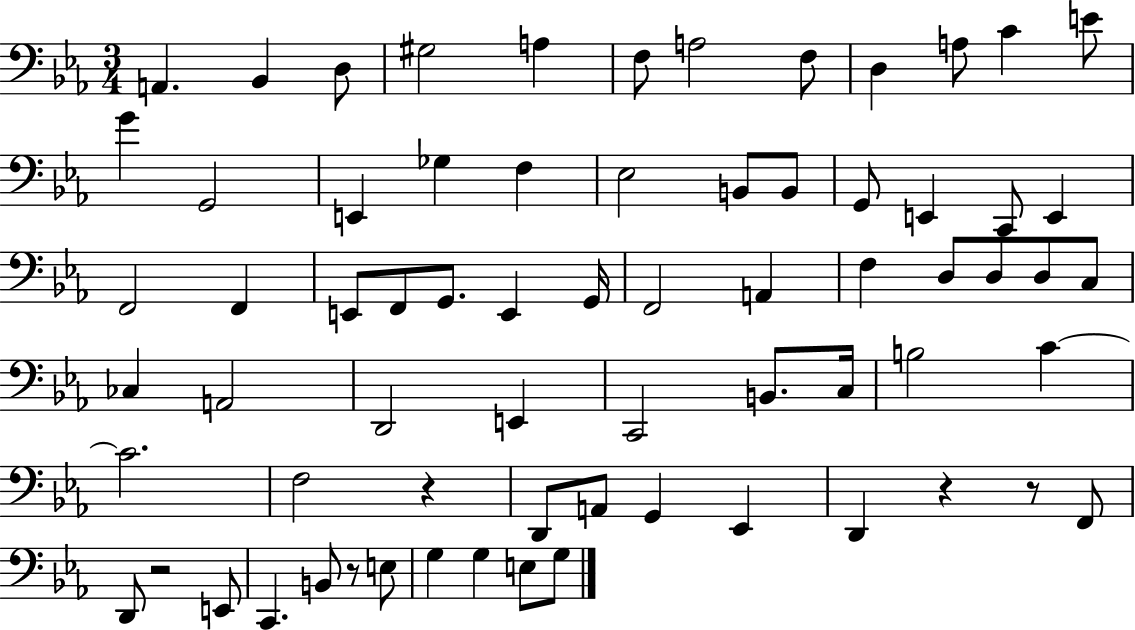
{
  \clef bass
  \numericTimeSignature
  \time 3/4
  \key ees \major
  a,4. bes,4 d8 | gis2 a4 | f8 a2 f8 | d4 a8 c'4 e'8 | \break g'4 g,2 | e,4 ges4 f4 | ees2 b,8 b,8 | g,8 e,4 c,8 e,4 | \break f,2 f,4 | e,8 f,8 g,8. e,4 g,16 | f,2 a,4 | f4 d8 d8 d8 c8 | \break ces4 a,2 | d,2 e,4 | c,2 b,8. c16 | b2 c'4~ | \break c'2. | f2 r4 | d,8 a,8 g,4 ees,4 | d,4 r4 r8 f,8 | \break d,8 r2 e,8 | c,4. b,8 r8 e8 | g4 g4 e8 g8 | \bar "|."
}